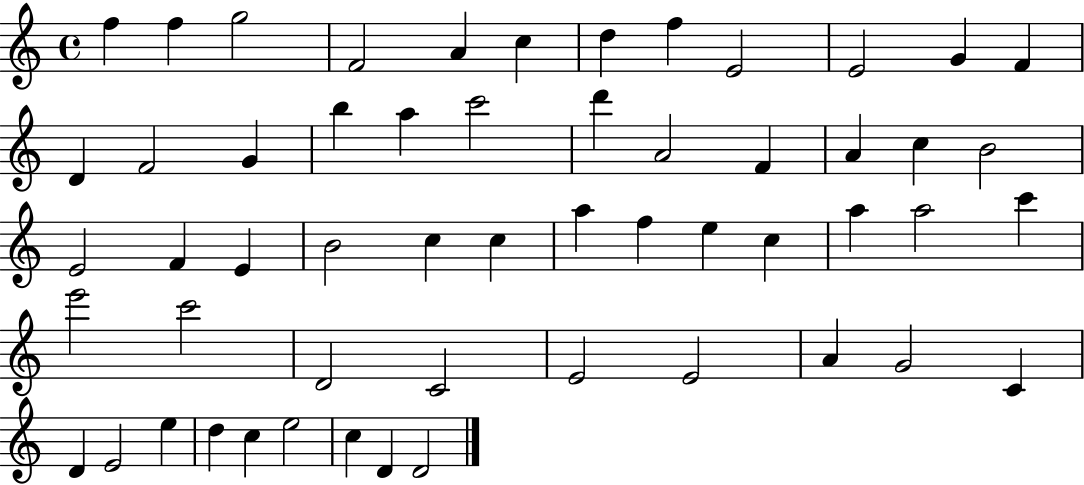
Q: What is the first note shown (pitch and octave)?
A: F5